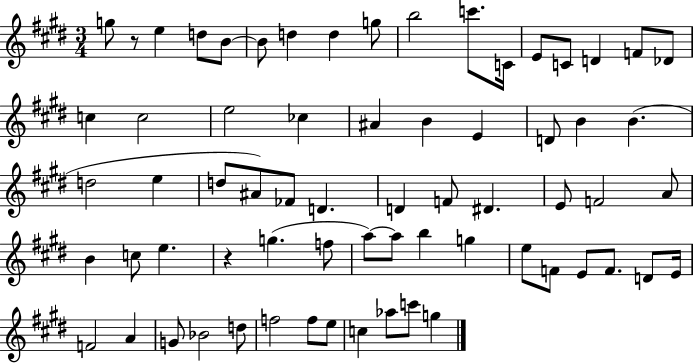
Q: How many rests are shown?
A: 2